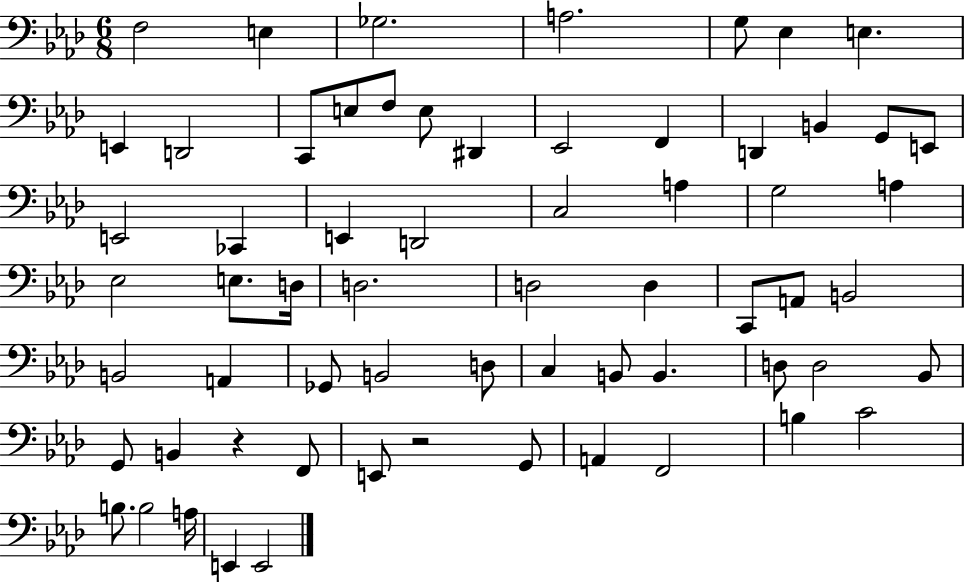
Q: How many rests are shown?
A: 2